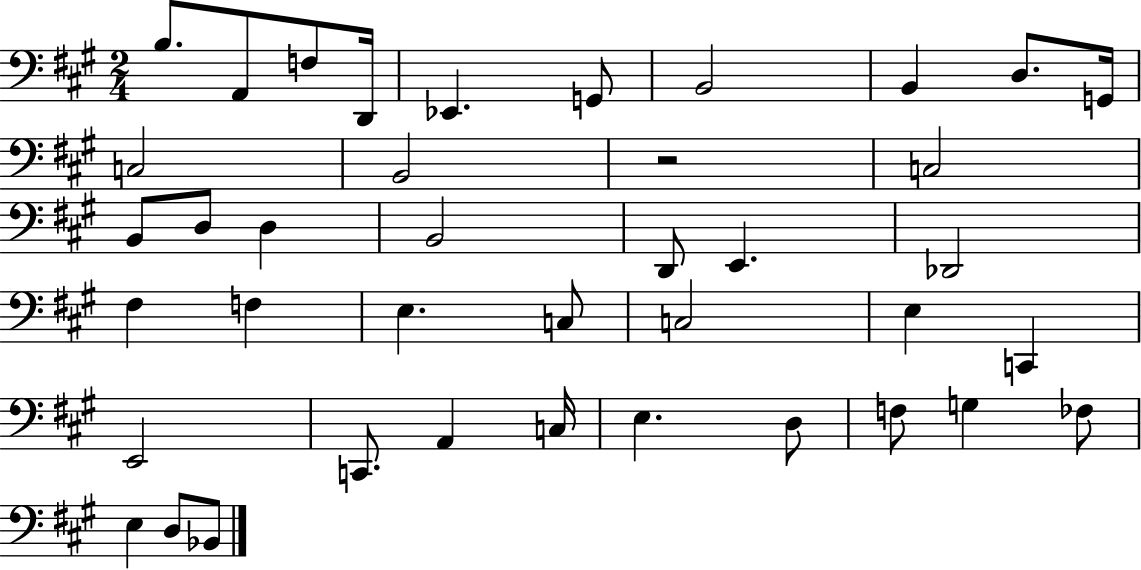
X:1
T:
M:2/4
L:1/8
K:A clef=bass
B,3/2 A,, =F, D,,/2 | _E,,3 =G,, | B,,4 | B,,2 D,3/2 =G,,/2 |
=C,4 | B,,4 | z4 | =C,4 |
B,, D, D,2 | B,,4 | D,, E,,3 | _D,,4 |
F,2 =F,2 | E,3 =C, | =C,4 | E,2 =C,,2 |
E,,4 | =C,,3/2 A,,2 =C,/2 | E,3 D, | =F, =G,2 _F, |
E,2 D, _B,, |]